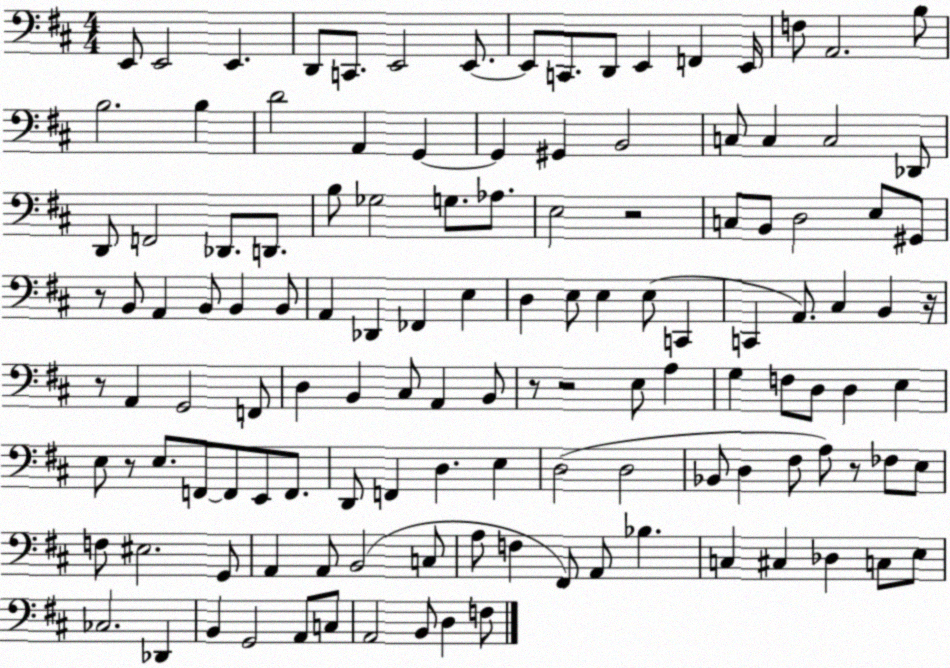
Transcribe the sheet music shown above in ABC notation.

X:1
T:
M:4/4
L:1/8
K:D clef=bass
E,, E,,4 E,,3 | D,, =C,,3/2 E,,4 E,,3/2- | E,, =C,,3/2 D,, E,,2 =F,,2 E,,/2 | =F, A,,6 B, |
B,6 B,2 | D4 A,,2 G,,2- | G,,2 ^G,,2 B,,4 | =C, =C,2 =C,4 _D,, |
D,, =F,,4 _D,,3/2 =D,,3/2 | B, _G,4 =G,3/2 _A,3/2 | E,4 z4 | =C, B,, D,4 E, ^G,, |
z B,, A,,2 B,, B,,2 B,, | A,,2 _D,,2 _F,,2 E,2 | D,2 E, E,2 (E, =C,,2 | =C,,2 A,,3/2) ^C,2 B,,2 z/2 |
z A,,2 G,,4 =F,, | D,2 B,,2 C, A,,2 B,, | z z4 E, A,2 | G,2 =F, D, D,2 E,2 |
E, z E,3/2 =F,,- =F,, E,, =F,,3/2 | D,, =F,,2 D,3 E,2 | (D,4 D,4 | _B,, D,2 F, A,) z _F, E, |
=F, ^E,6 G,, | A,,2 A,, (B,,4 =C, | A, =F,2 ^F,,) A,, _B,3 | =C,2 ^C,2 _D,2 =C, E, |
_C,6 _D,,2 | B,,2 G,,4 A,, =C, | A,,4 B,, D,2 =F, |]